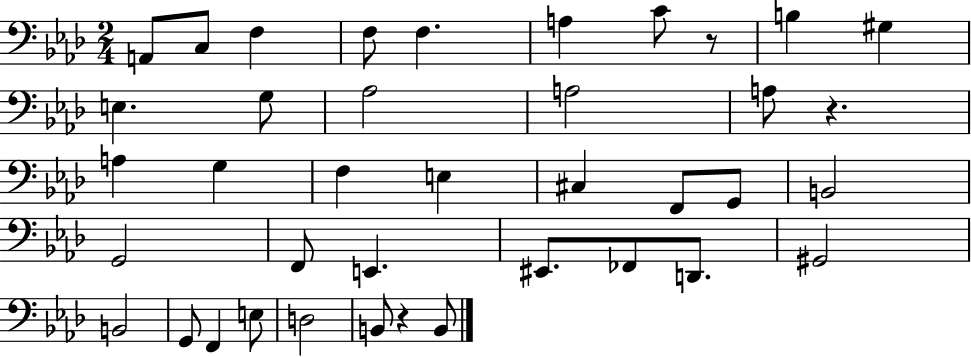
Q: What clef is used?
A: bass